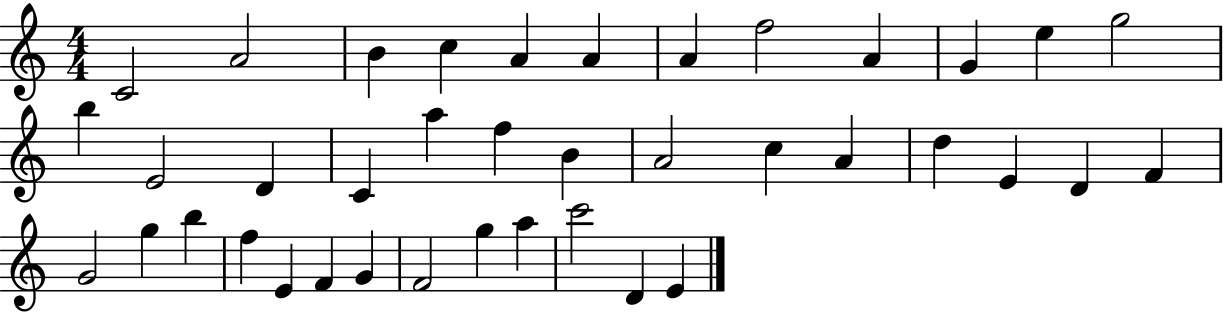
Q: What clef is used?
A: treble